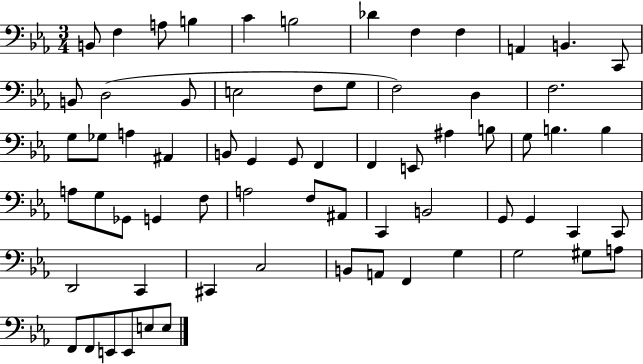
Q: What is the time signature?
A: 3/4